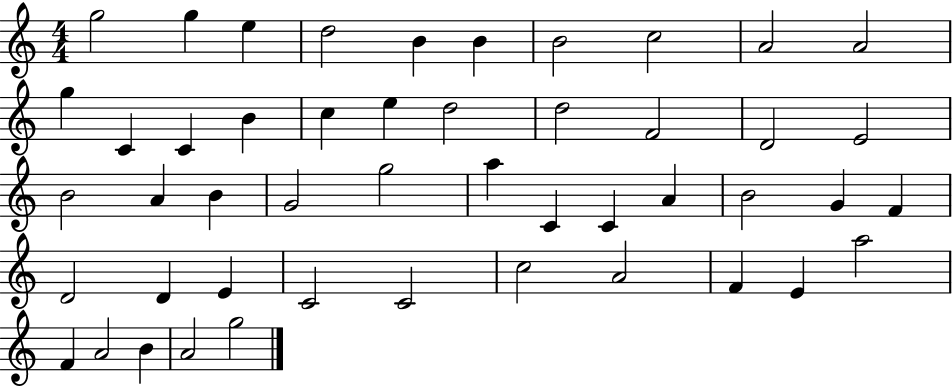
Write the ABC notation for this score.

X:1
T:
M:4/4
L:1/8
K:C
g4 g2 e2 | d4 B2 B2 | B4 c4 | A4 A4 |
g2 C2 C2 B2 | c2 e2 d4 | d4 F4 | D4 E4 |
B4 A2 B2 | G4 g4 | a2 C2 C2 A2 | B4 G2 F2 |
D4 D2 E2 | C4 C4 | c4 A4 | F2 E2 a4 |
F2 A4 B2 | A4 g4 |]